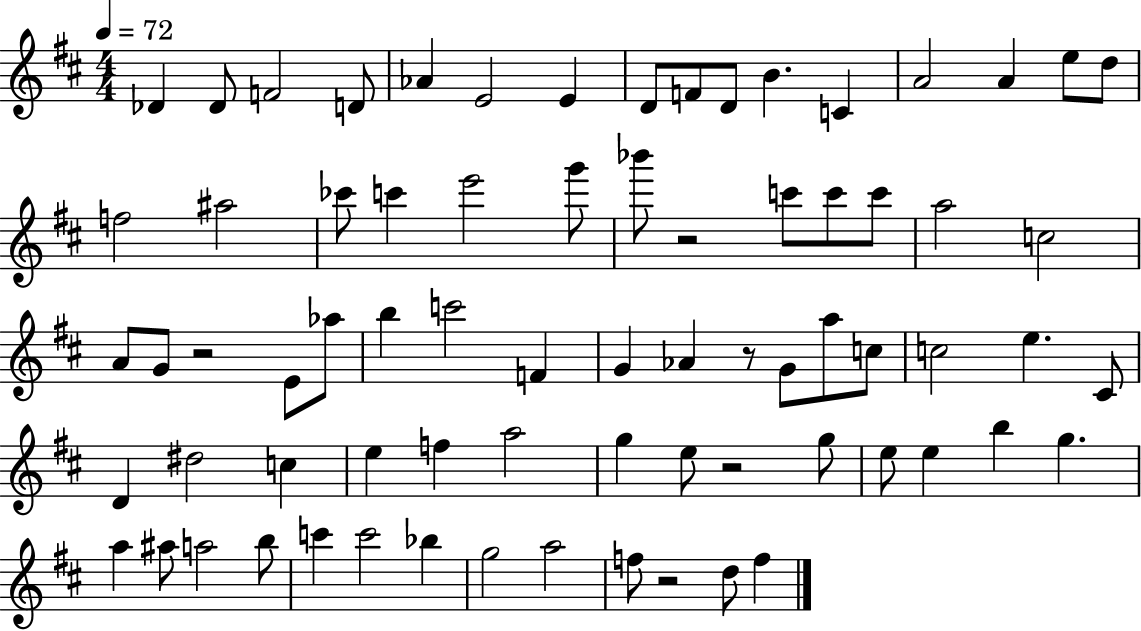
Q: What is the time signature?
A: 4/4